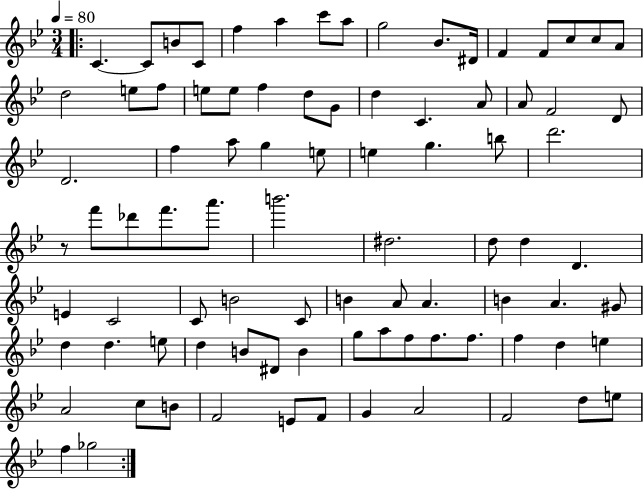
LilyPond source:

{
  \clef treble
  \numericTimeSignature
  \time 3/4
  \key bes \major
  \tempo 4 = 80
  \repeat volta 2 { \bar ".|:" c'4.~ c'8 b'8 c'8 | f''4 a''4 c'''8 a''8 | g''2 bes'8. dis'16 | f'4 f'8 c''8 c''8 a'8 | \break d''2 e''8 f''8 | e''8 e''8 f''4 d''8 g'8 | d''4 c'4. a'8 | a'8 f'2 d'8 | \break d'2. | f''4 a''8 g''4 e''8 | e''4 g''4. b''8 | d'''2. | \break r8 f'''8 des'''8 f'''8. a'''8. | b'''2. | dis''2. | d''8 d''4 d'4. | \break e'4 c'2 | c'8 b'2 c'8 | b'4 a'8 a'4. | b'4 a'4. gis'8 | \break d''4 d''4. e''8 | d''4 b'8 dis'8 b'4 | g''8 a''8 f''8 f''8. f''8. | f''4 d''4 e''4 | \break a'2 c''8 b'8 | f'2 e'8 f'8 | g'4 a'2 | f'2 d''8 e''8 | \break f''4 ges''2 | }
}